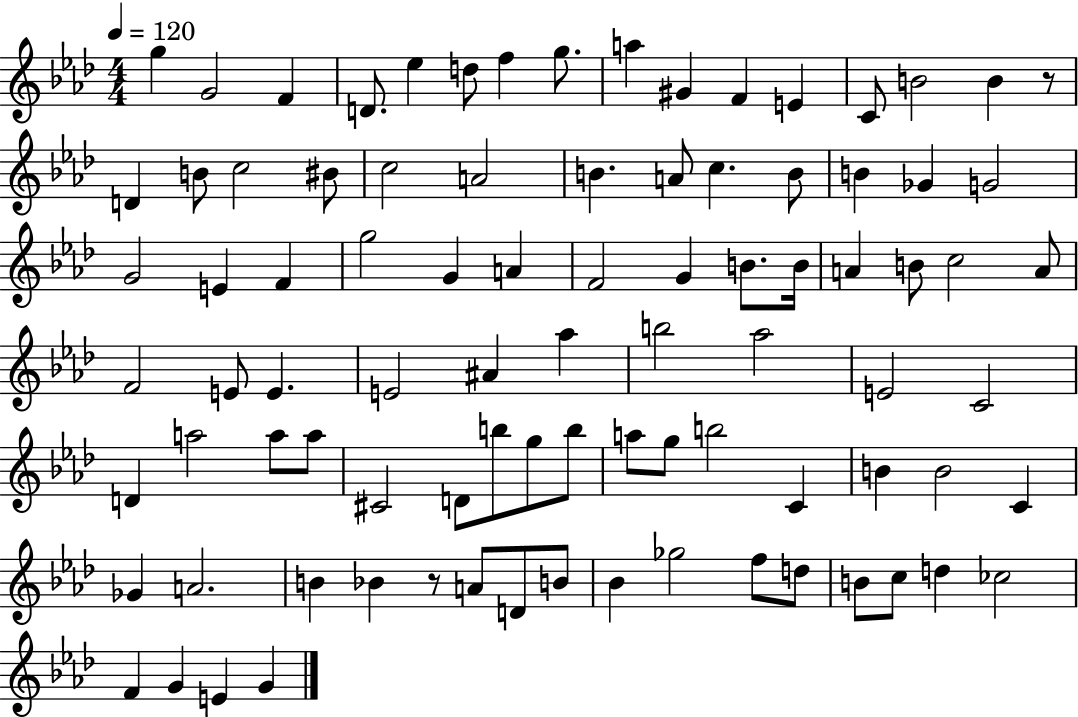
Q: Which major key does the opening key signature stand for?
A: Ab major